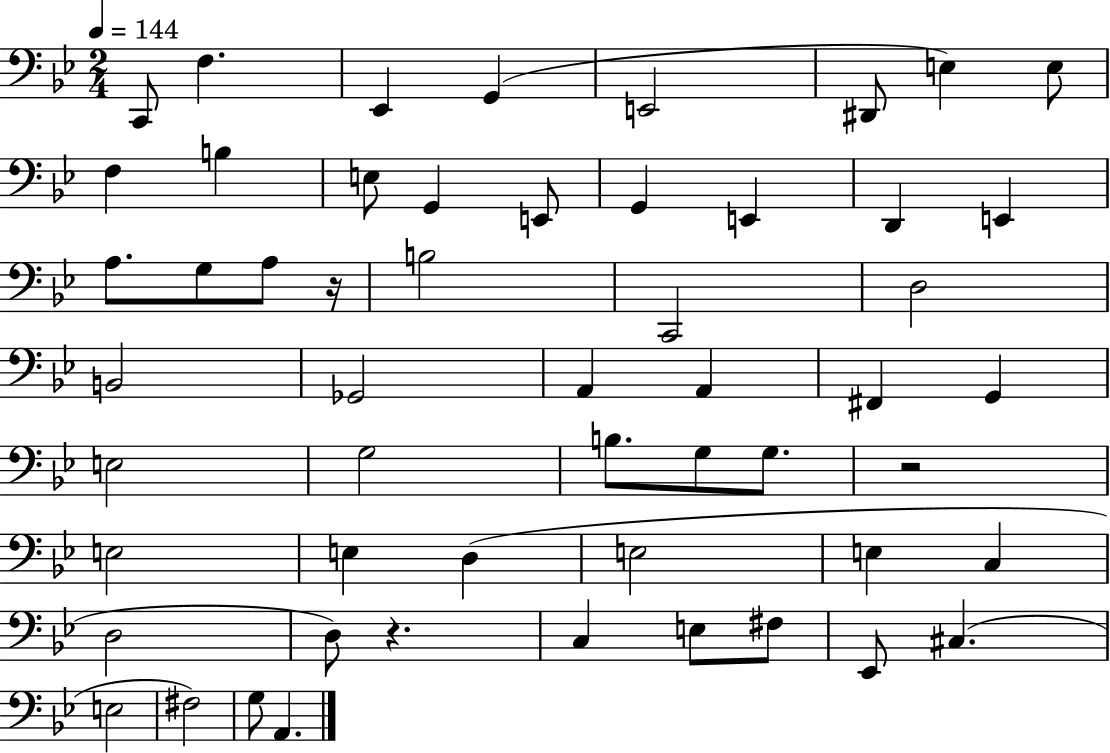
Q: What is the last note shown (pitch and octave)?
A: A2